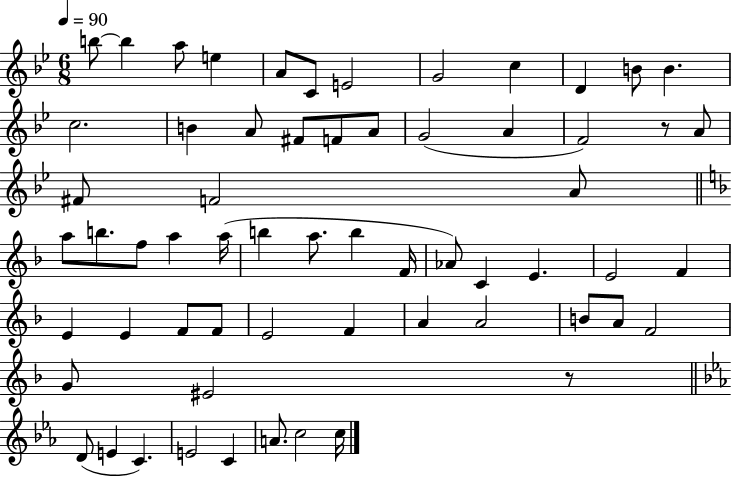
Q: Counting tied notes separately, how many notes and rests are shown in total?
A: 62